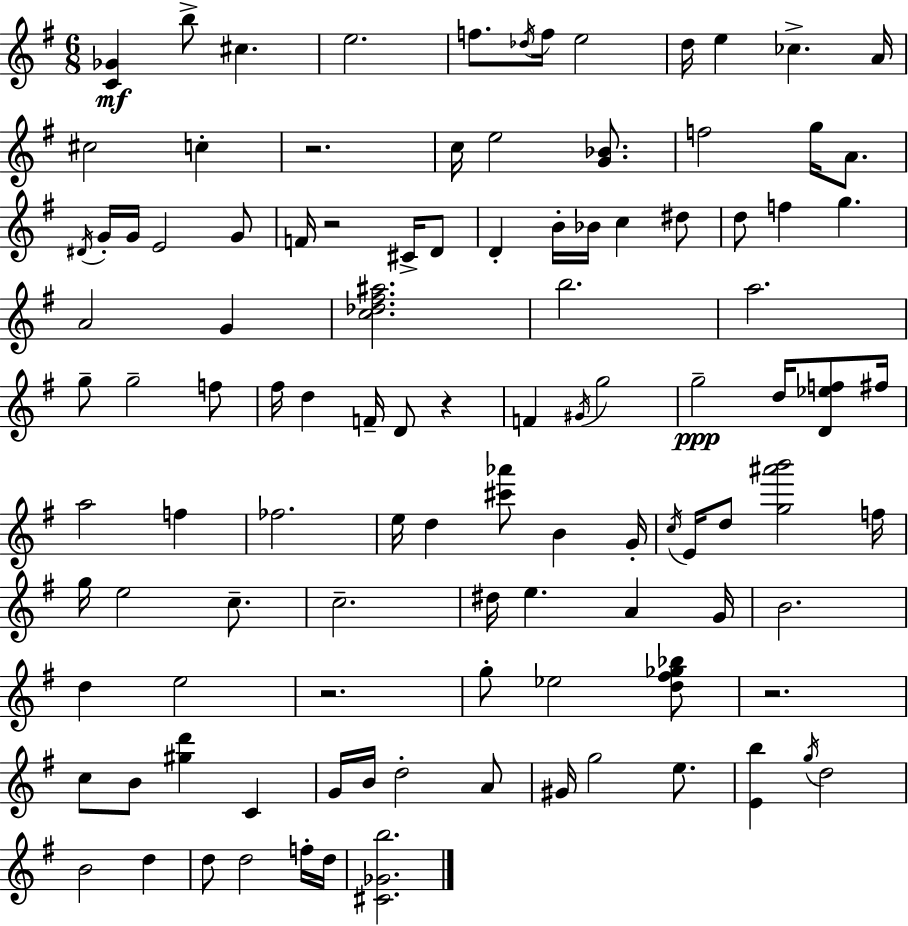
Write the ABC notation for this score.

X:1
T:
M:6/8
L:1/8
K:G
!mf![C_G]2 !accent!b ^c3 | e6 | =f3/2 {/_d/2} =f/2 e4 | d/2 e2 !accent!_c3 A/2 |
^c4 .=c2 | z6 | c/2 e4 [G_B]3/2 | =f4 g/2 A3/2 |
{/^D/2} .G/2 G/2 E4 G | =F/2 z4 !accent!^C/2 D | .D2 .B/2 _B/2 c2 ^d | d =f2 g3 |
A4 G2 | [c_df^a]6 | b6 | a6 |
!tenuto!g !tenuto!g4 =f | f/2 d2 !tenuto!=F/2 D z2 | =F2 {/^G/2} =g4 | !ppp!!tenuto!g4 d/2 [D_e=f] ^f/2 |
a4 =f2 | _f6 | e/2 d2 [^c'_a'] B2 .G/2 | {/c/2} E/2 d [g^a'b']4 =f/2 |
g/2 e4 !tenuto!c3/2 | !tenuto!c6 | ^d/2 e3 A2 G/2 | B6 |
d2 e4 | z6 | .g _e4 [df_g_b] | z6 |
c B [^gd']2 C2 | G/2 B/2 .d4 A | ^G/2 =g4 e3/2 | [Eb]2 {/g/2} d4 |
B4 d2 | d d4 .=f/2 d/2 | [^C_Gb]6 |]